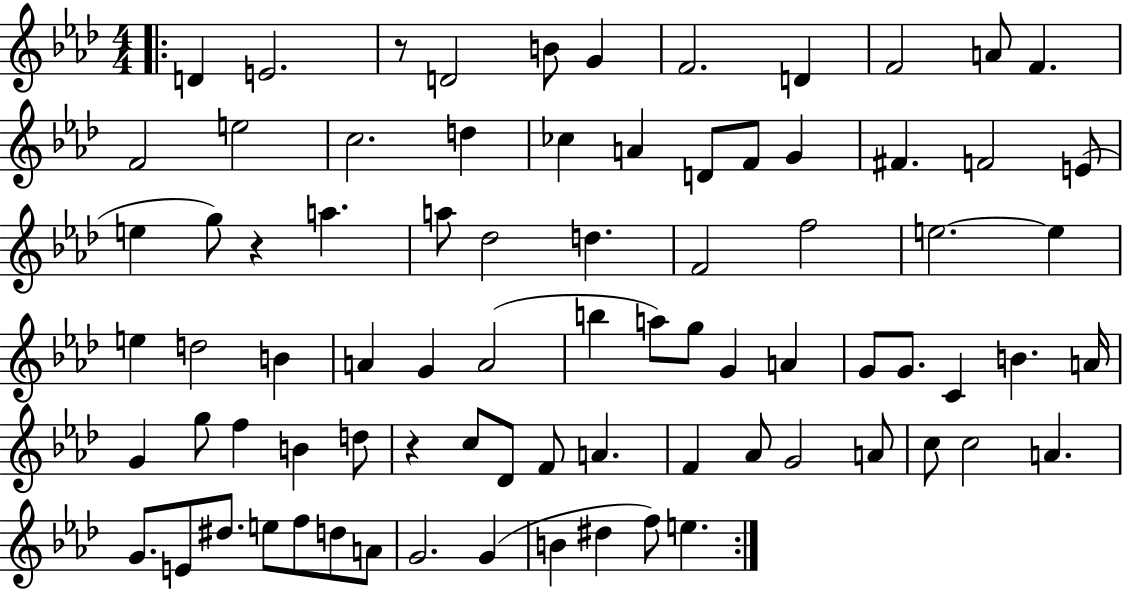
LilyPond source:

{
  \clef treble
  \numericTimeSignature
  \time 4/4
  \key aes \major
  \repeat volta 2 { \bar ".|:" d'4 e'2. | r8 d'2 b'8 g'4 | f'2. d'4 | f'2 a'8 f'4. | \break f'2 e''2 | c''2. d''4 | ces''4 a'4 d'8 f'8 g'4 | fis'4. f'2 e'8( | \break e''4 g''8) r4 a''4. | a''8 des''2 d''4. | f'2 f''2 | e''2.~ e''4 | \break e''4 d''2 b'4 | a'4 g'4 a'2( | b''4 a''8) g''8 g'4 a'4 | g'8 g'8. c'4 b'4. a'16 | \break g'4 g''8 f''4 b'4 d''8 | r4 c''8 des'8 f'8 a'4. | f'4 aes'8 g'2 a'8 | c''8 c''2 a'4. | \break g'8. e'8 dis''8. e''8 f''8 d''8 a'8 | g'2. g'4( | b'4 dis''4 f''8) e''4. | }
}